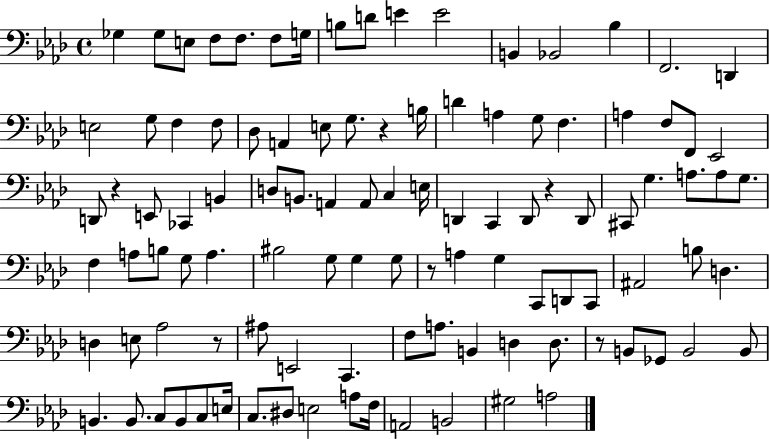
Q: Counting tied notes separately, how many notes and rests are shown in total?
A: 105